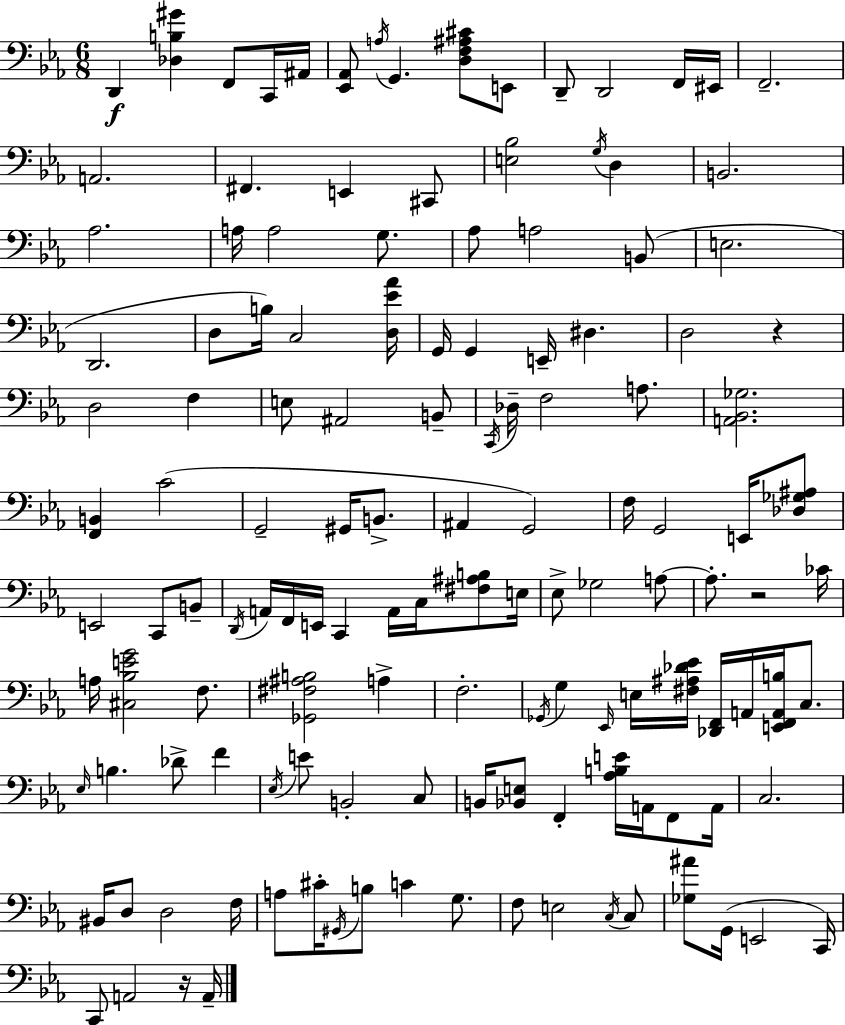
X:1
T:
M:6/8
L:1/8
K:Eb clef=bass
!f!D,,2 [_D,=B,^G]2 F,, C,,/2 ^A,,/2 | [E,,A,,] {/=A,/2} G,,3 [D,F,^A,^C] =E,, | !tenuto!D,, D,,4 F,,/2 ^E,,/2 | !tenuto!F,,6 |
=A,,6 | ^F,,3 =E,,2 ^C,, | [=E,B,]4 {/G,/2} D,2 | =B,,6 |
A,6 | =A,/2 =A,4 G,3/2 | A, =A,4 (=B,, | =E,6 |
D,,6 | D, =B,/2) C,4 [D,EA]/2 | G,,/2 G,,2 !tenuto!=E,,/2 ^D,3 | D,4 z2 |
D,4 F,2 | =E, ^A,,4 !tenuto!=B,, | {/C,,/2} !tenuto!_D,/2 F,4 =A,3/2 | [=A,,B,,_G,]6 |
[F,,=B,,]2 (C4 | !tenuto!G,,4 ^G,,/2 !accent!=B,,3/2 | ^A,,2 G,,4) | F,/2 G,,4 =E,,/2 [_D,_G,^A,] |
=E,,4 C,, !tenuto!=B,, | {/D,,/2} =A,,/2 F,,/2 =E,,/2 C,,2 =A,,/2 C,/2 [^F,^A,=B,] =E,/2 | !accent!E, _G,4 =A,- | .=A,3/2 z4 _C/2 |
=A,/2 [^C,B,=EG]4 F,3/2 | [_G,,^F,^A,=B,]4 !accent!=A,2 | .F,6 | {/_G,,/2} =G,2 {E,,/2} =E,/2 [^F,^A,_D_E]/2 [_D,,=F,,]/2 =A,,/2 [=E,,=F,,=A,,=B,]/2 C,3/2 |
{E,/2} =B,3 !accent!_D F2 | {/E,/2} =E .=B,,4 C, | =B,,/2 [_B,,=E,] .F,,2 [A,=B,=E]/2 =A,,/2 F,, =A,,/2 | C,6 |
^B,,/2 D, D,4 F,/2 | =A, .^C/2 {/^G,,/2} =B, =C2 =G,3/2 | F, =E,4 {/C,/2} C, | [_G,^A] (=G,,/2 =E,,4 C,,/2) |
C,, =A,,4 z/2 !tenuto!=A,,/2 |]